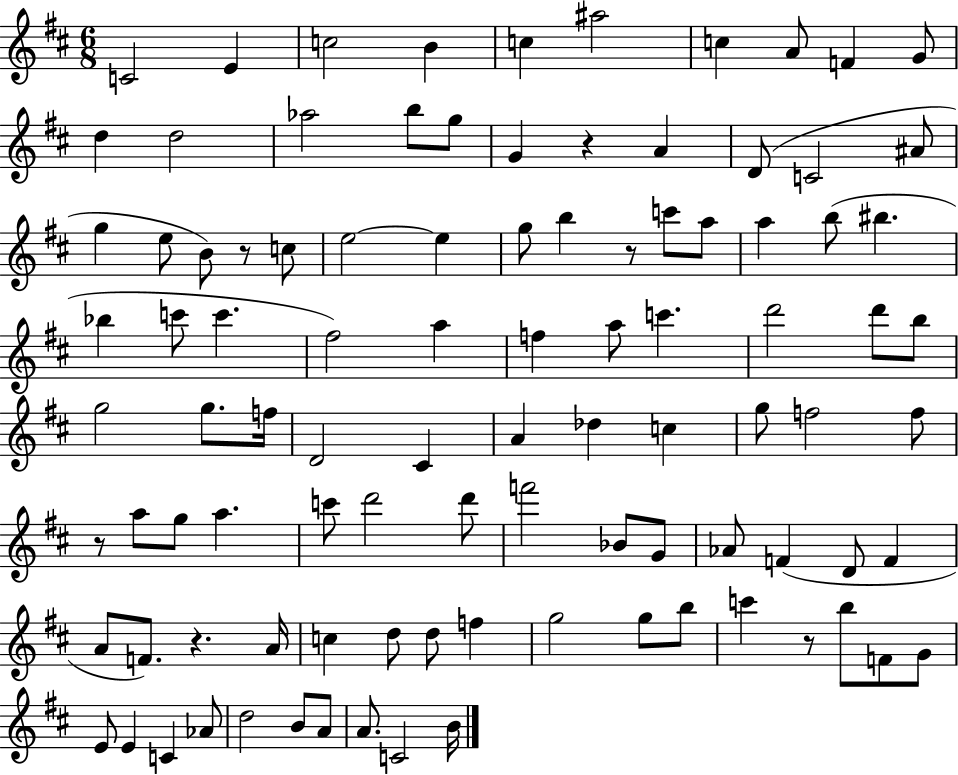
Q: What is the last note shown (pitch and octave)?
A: B4